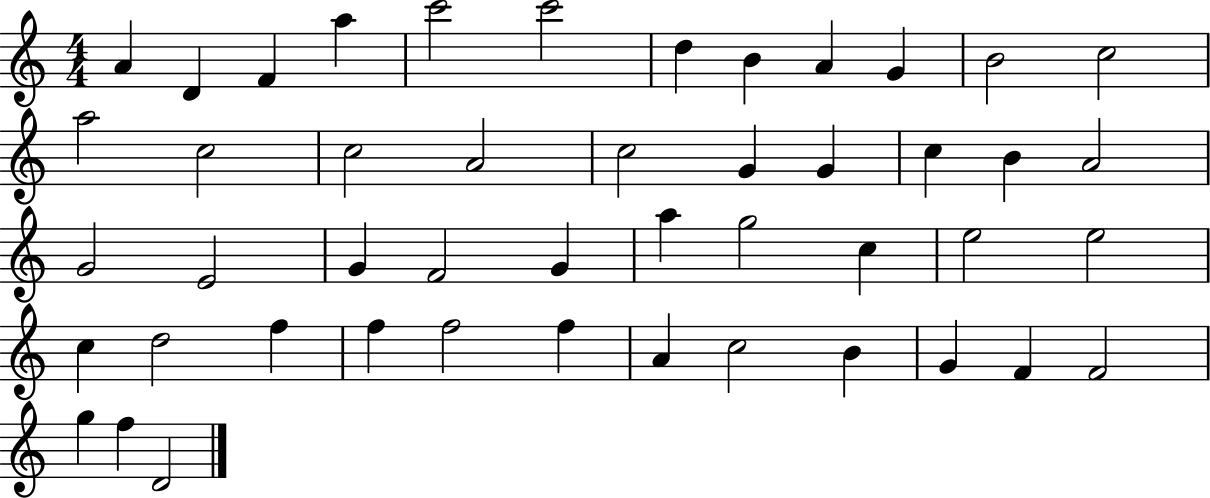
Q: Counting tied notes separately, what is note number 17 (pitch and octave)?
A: C5